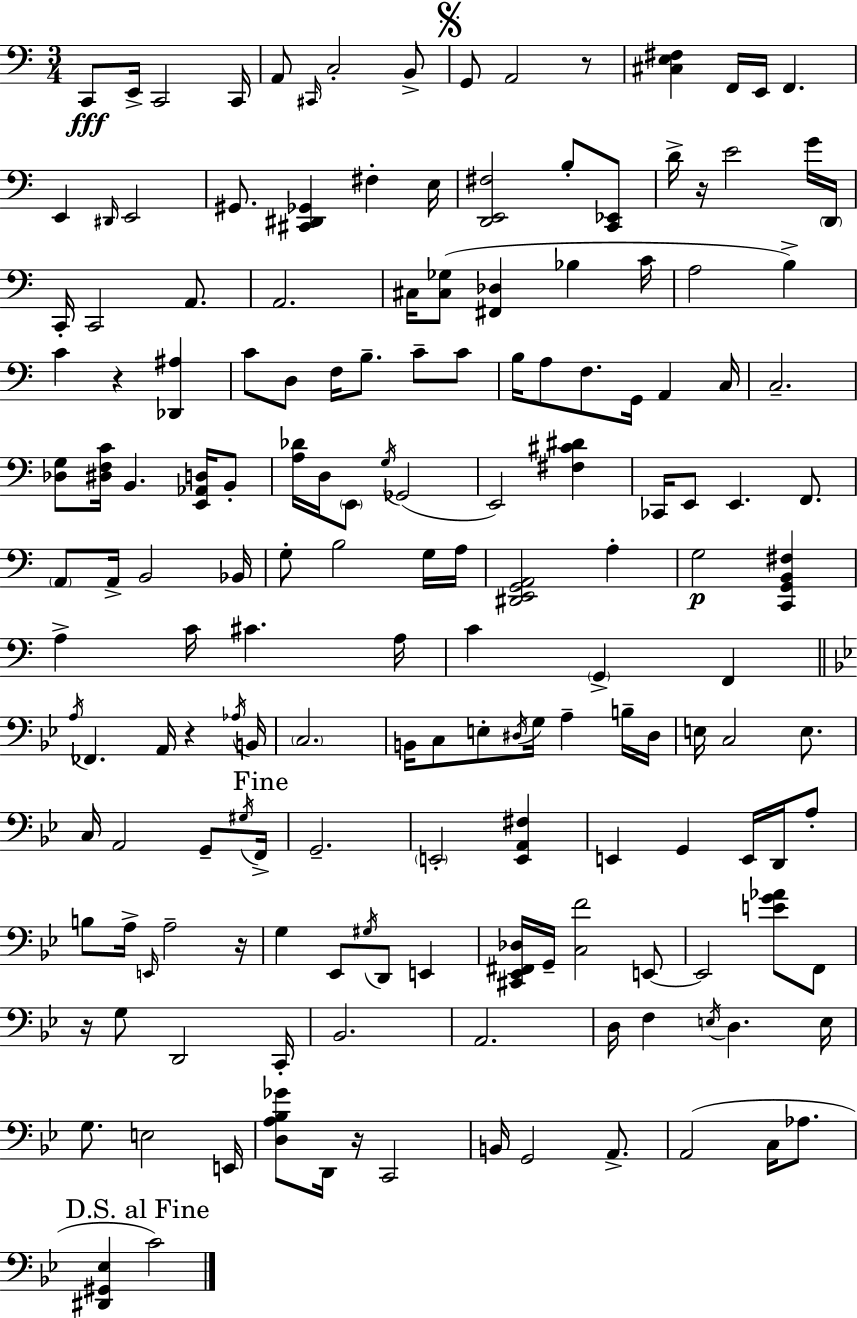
C2/e E2/s C2/h C2/s A2/e {C#2/s} C3/h B2/e G2/e A2/h R/e [C#3,E3,F#3]/q F2/s E2/s F2/q. E2/q {D#2/s} E2/h G#2/e. [C#2,D#2,Gb2]/q F#3/q E3/s [D2,E2,F#3]/h B3/e [C2,Eb2]/e D4/s R/s E4/h G4/s D2/s C2/s C2/h A2/e. A2/h. C#3/s [C#3,Gb3]/e [F#2,Db3]/q Bb3/q C4/s A3/h B3/q C4/q R/q [Db2,A#3]/q C4/e D3/e F3/s B3/e. C4/e C4/e B3/s A3/e F3/e. G2/s A2/q C3/s C3/h. [Db3,G3]/e [D#3,F3,C4]/s B2/q. [E2,Ab2,D3]/s B2/e [A3,Db4]/s D3/s E2/e {G3/s} Gb2/h E2/h [F#3,C#4,D#4]/q Cb2/s E2/e E2/q. F2/e. A2/e A2/s B2/h Bb2/s G3/e B3/h G3/s A3/s [D#2,E2,G2,A2]/h A3/q G3/h [C2,G2,B2,F#3]/q A3/q C4/s C#4/q. A3/s C4/q G2/q F2/q {A3/s} Fb2/q. A2/s R/q {Ab3/s} B2/s C3/h. B2/s C3/e E3/e {D#3/s} G3/s A3/q B3/s D#3/s E3/s C3/h E3/e. C3/s A2/h G2/e {G#3/s} F2/s G2/h. E2/h [E2,A2,F#3]/q E2/q G2/q E2/s D2/s A3/e B3/e A3/s {E2/s} A3/h R/s G3/q Eb2/e {G#3/s} D2/e E2/q [C#2,Eb2,F#2,Db3]/s G2/s [C3,F4]/h E2/e E2/h [E4,G4,Ab4]/e F2/e R/s G3/e D2/h C2/s Bb2/h. A2/h. D3/s F3/q {E3/s} D3/q. E3/s G3/e. E3/h E2/s [D3,A3,Bb3,Gb4]/e D2/s R/s C2/h B2/s G2/h A2/e. A2/h C3/s Ab3/e. [D#2,G#2,Eb3]/q C4/h